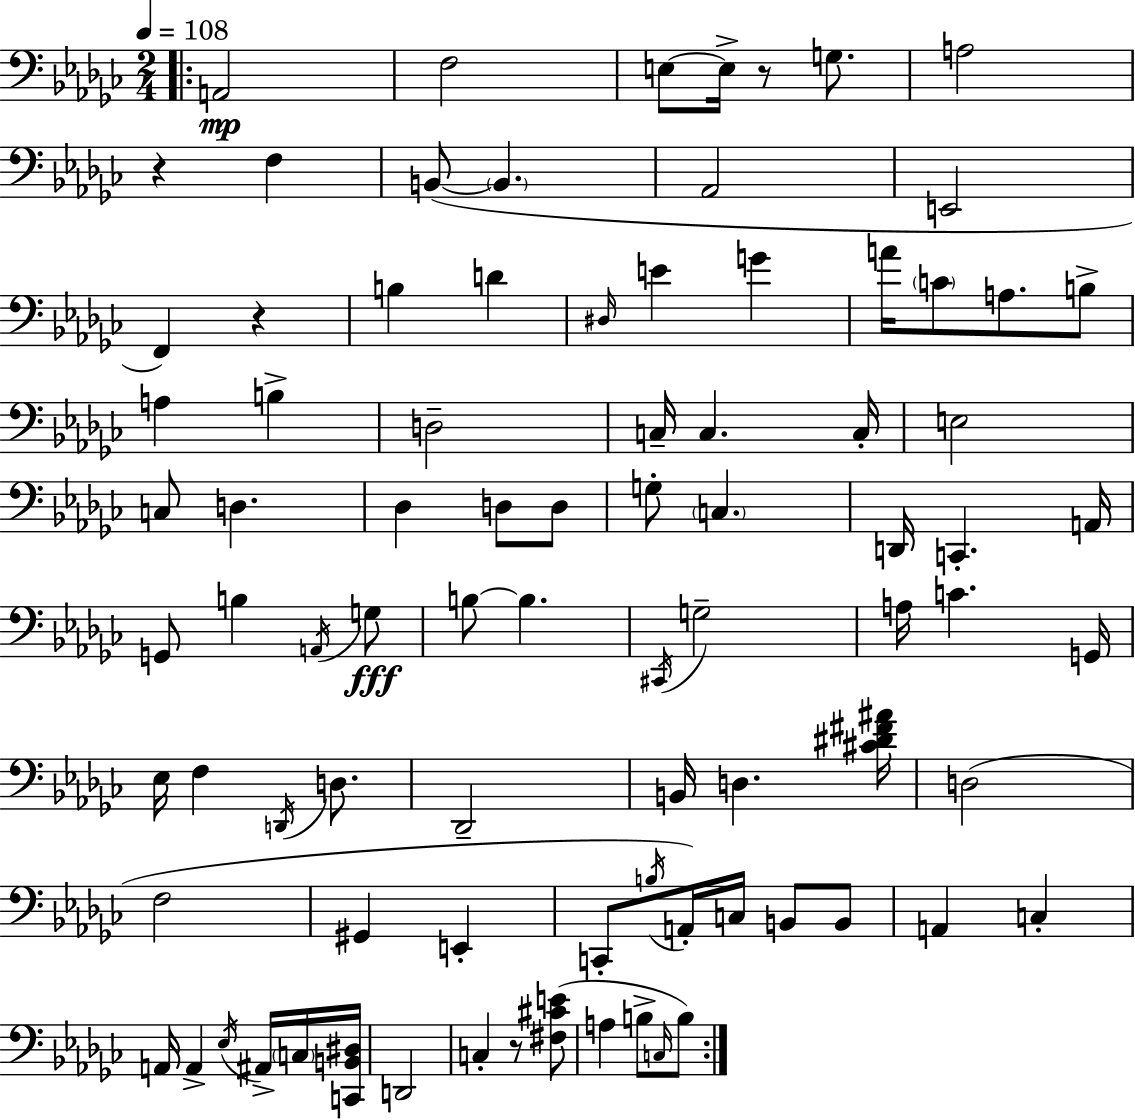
{
  \clef bass
  \numericTimeSignature
  \time 2/4
  \key ees \minor
  \tempo 4 = 108
  \repeat volta 2 { \bar ".|:" a,2\mp | f2 | e8~ e16-> r8 g8. | a2 | \break r4 f4 | b,8~( \parenthesize b,4. | aes,2 | e,2 | \break f,4) r4 | b4 d'4 | \grace { dis16 } e'4 g'4 | a'16 \parenthesize c'8 a8. b8-> | \break a4 b4-> | d2-- | c16-- c4. c16-. | e2 | \break c8 d4. | des4 d8 d8 | g8-. \parenthesize c4. | d,16 c,4.-. a,16 | \break g,8 b4 \acciaccatura { a,16 }\fff g8 | b8~ b4. | \acciaccatura { cis,16 } g2-- | a16 c'4. g,16 | \break ees16 f4 \acciaccatura { d,16 } d8. | des,2-- | b,16 d4. <cis' dis' fis' ais'>16 | d2( | \break f2 | gis,4 e,4-. | c,8-. \acciaccatura { b16 }) a,16-. c16 b,8 b,8 | a,4 c4-. | \break a,16 a,4-> \acciaccatura { ees16 } ais,16-> \parenthesize c16 <c, b, dis>16 | d,2 | c4-. r8 <fis cis' e'>8( | a4 b8-> \grace { c16 } b8) | \break }
}